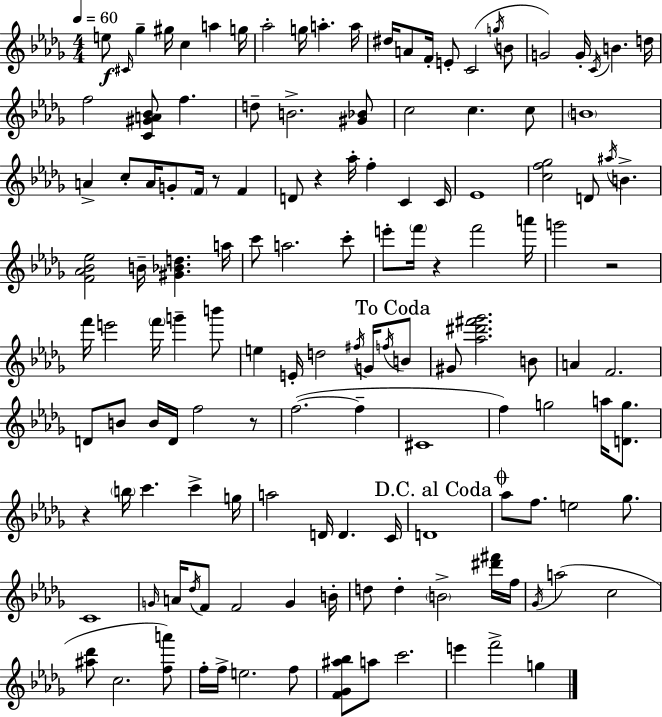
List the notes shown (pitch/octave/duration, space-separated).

E5/e {C#4/s} Gb5/q G#5/s C5/q A5/q G5/s Ab5/h G5/s A5/q. A5/s D#5/s A4/e F4/s E4/e C4/h {G5/s} B4/e G4/h G4/s {C4/s} B4/q. D5/s F5/h [C4,G#4,A4,Bb4]/e F5/q. D5/e B4/h. [G#4,Bb4]/e C5/h C5/q. C5/e B4/w A4/q C5/e A4/s G4/e F4/s R/e F4/q D4/e R/q Ab5/s F5/q C4/q C4/s Eb4/w [C5,F5,Gb5]/h D4/e {A#5/s} B4/q. [F4,Ab4,Bb4,Eb5]/h B4/s [G#4,Bb4,D5]/q. A5/s C6/e A5/h. C6/e E6/e F6/s R/q F6/h A6/s G6/h R/h F6/s E6/h F6/s G6/q B6/e E5/q E4/s D5/h {F#5/s} G4/s {F5/s} B4/e G#4/e [Ab5,D#6,F#6,Gb6]/h. B4/e A4/q F4/h. D4/e B4/e B4/s D4/s F5/h R/e F5/h. F5/q C#4/w F5/q G5/h A5/s [D4,G5]/e. R/q B5/s C6/q. C6/q G5/s A5/h D4/s D4/q. C4/s D4/w Ab5/e F5/e. E5/h Gb5/e. C4/w {G4/s} A4/s {Db5/s} F4/e F4/h G4/q B4/s D5/e D5/q B4/h [D#6,F#6]/s F5/s {Gb4/s} A5/h C5/h [A#5,Db6]/e C5/h. [F5,A6]/e F5/s F5/s E5/h. F5/e [F4,Gb4,A#5,Bb5]/e A5/e C6/h. E6/q F6/h G5/q